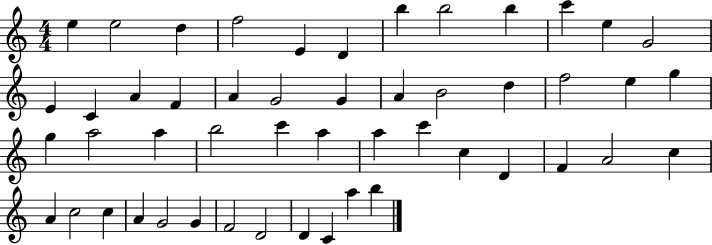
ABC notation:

X:1
T:
M:4/4
L:1/8
K:C
e2 e4 d2 | f4 E2 D2 | b2 b4 b2 | c'2 e2 G4 |
E2 C2 A2 F2 | A2 G4 G2 | A2 B4 d2 | f4 e2 g2 |
g2 a4 a2 | b4 c'2 a2 | a2 c'2 c2 D2 | F2 A4 c2 |
A2 c4 c2 | A2 G4 G2 | F4 D4 | D2 C2 a2 b2 |]